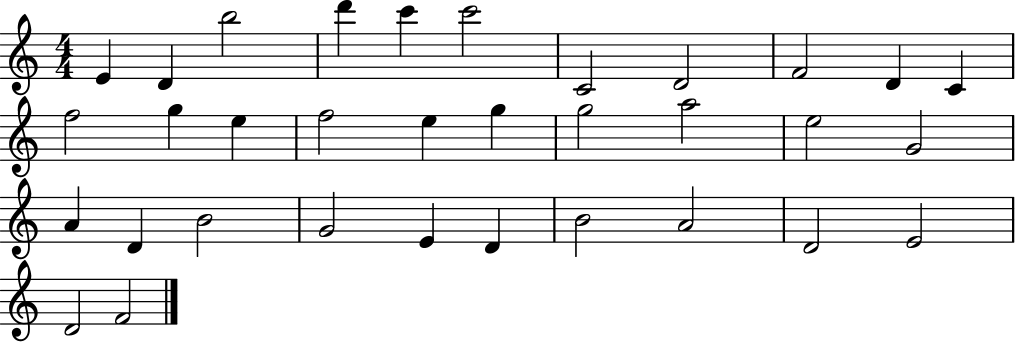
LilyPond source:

{
  \clef treble
  \numericTimeSignature
  \time 4/4
  \key c \major
  e'4 d'4 b''2 | d'''4 c'''4 c'''2 | c'2 d'2 | f'2 d'4 c'4 | \break f''2 g''4 e''4 | f''2 e''4 g''4 | g''2 a''2 | e''2 g'2 | \break a'4 d'4 b'2 | g'2 e'4 d'4 | b'2 a'2 | d'2 e'2 | \break d'2 f'2 | \bar "|."
}